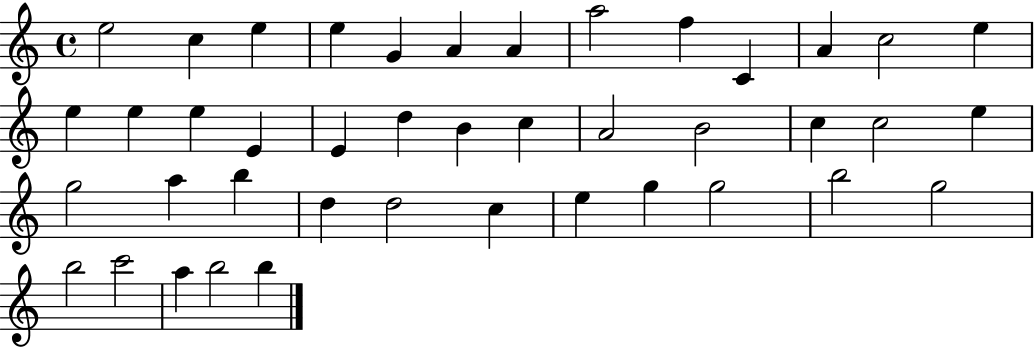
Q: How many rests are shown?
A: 0